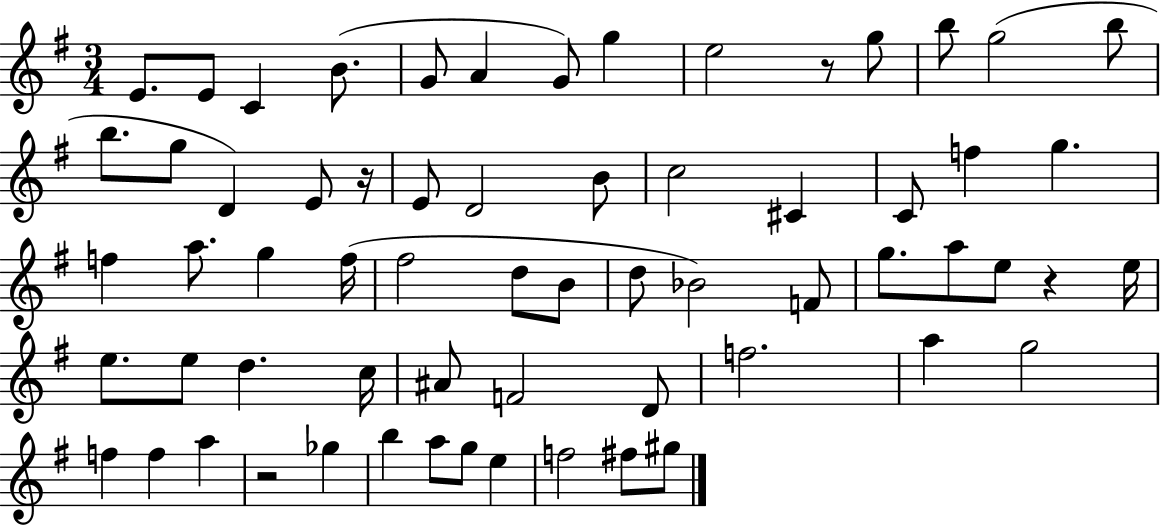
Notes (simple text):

E4/e. E4/e C4/q B4/e. G4/e A4/q G4/e G5/q E5/h R/e G5/e B5/e G5/h B5/e B5/e. G5/e D4/q E4/e R/s E4/e D4/h B4/e C5/h C#4/q C4/e F5/q G5/q. F5/q A5/e. G5/q F5/s F#5/h D5/e B4/e D5/e Bb4/h F4/e G5/e. A5/e E5/e R/q E5/s E5/e. E5/e D5/q. C5/s A#4/e F4/h D4/e F5/h. A5/q G5/h F5/q F5/q A5/q R/h Gb5/q B5/q A5/e G5/e E5/q F5/h F#5/e G#5/e